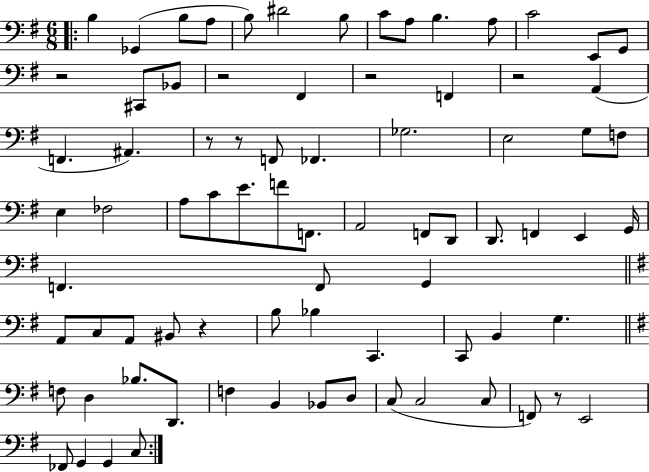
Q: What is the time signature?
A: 6/8